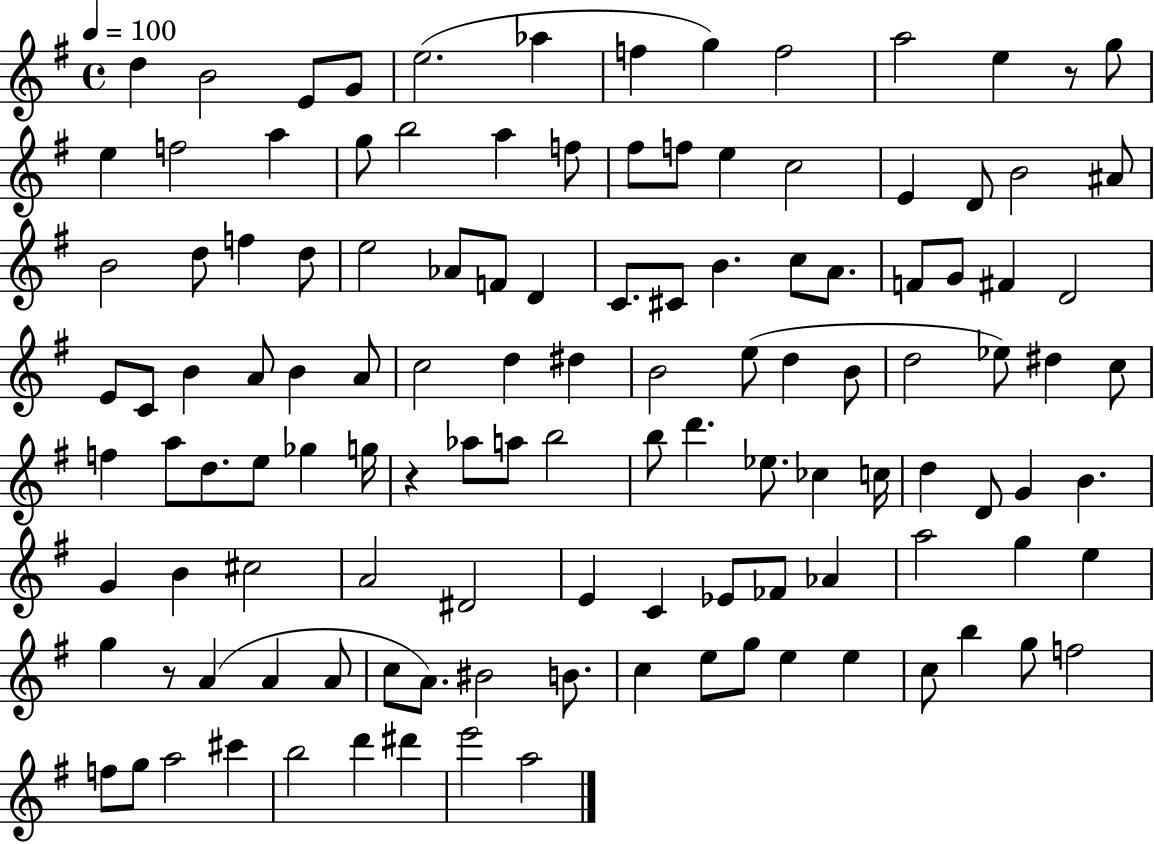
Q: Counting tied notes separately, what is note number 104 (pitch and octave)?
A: E5